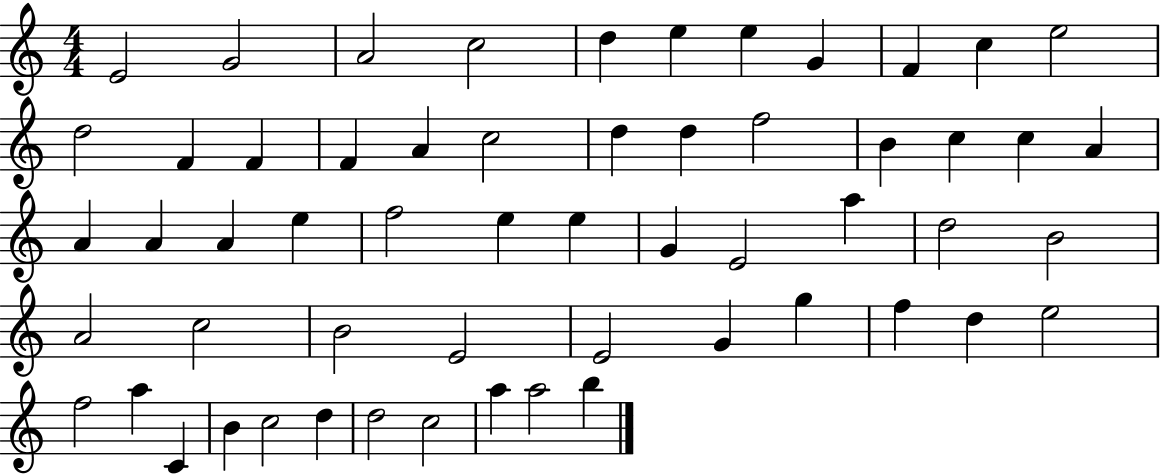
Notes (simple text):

E4/h G4/h A4/h C5/h D5/q E5/q E5/q G4/q F4/q C5/q E5/h D5/h F4/q F4/q F4/q A4/q C5/h D5/q D5/q F5/h B4/q C5/q C5/q A4/q A4/q A4/q A4/q E5/q F5/h E5/q E5/q G4/q E4/h A5/q D5/h B4/h A4/h C5/h B4/h E4/h E4/h G4/q G5/q F5/q D5/q E5/h F5/h A5/q C4/q B4/q C5/h D5/q D5/h C5/h A5/q A5/h B5/q